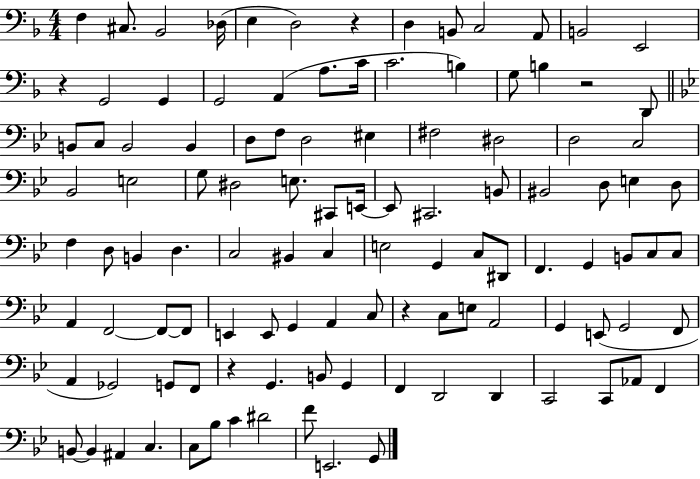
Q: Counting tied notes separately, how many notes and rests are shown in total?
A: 111